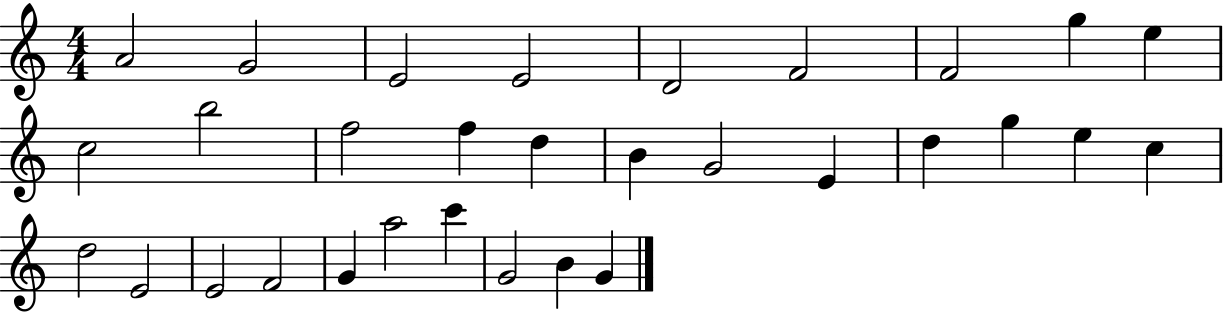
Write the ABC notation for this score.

X:1
T:
M:4/4
L:1/8
K:C
A4 G4 | E4 E4 | D4 F4 | F4 g2 e2 |
c4 b4 | f4 f2 d2 | B2 G4 E2 | d2 g2 e2 c2 |
d4 E4 | E4 F4 | G2 a4 c'2 | G4 B2 G2 |]